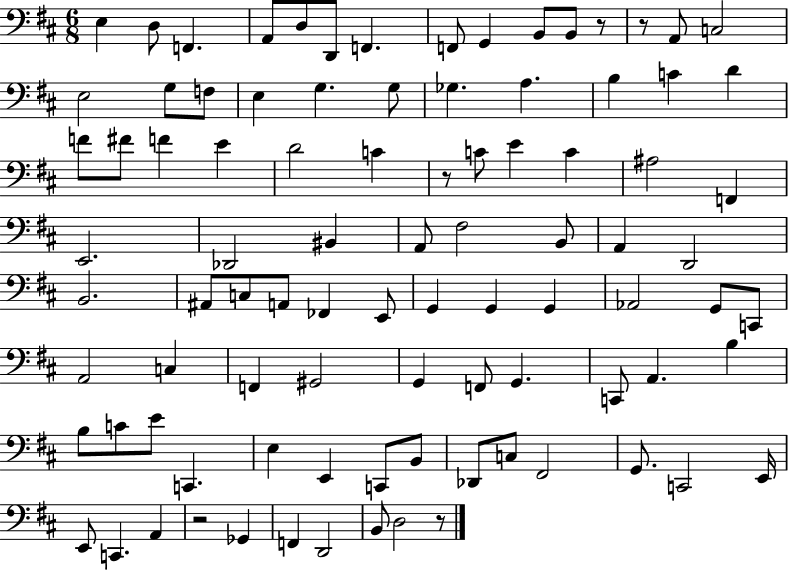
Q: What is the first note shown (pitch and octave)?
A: E3